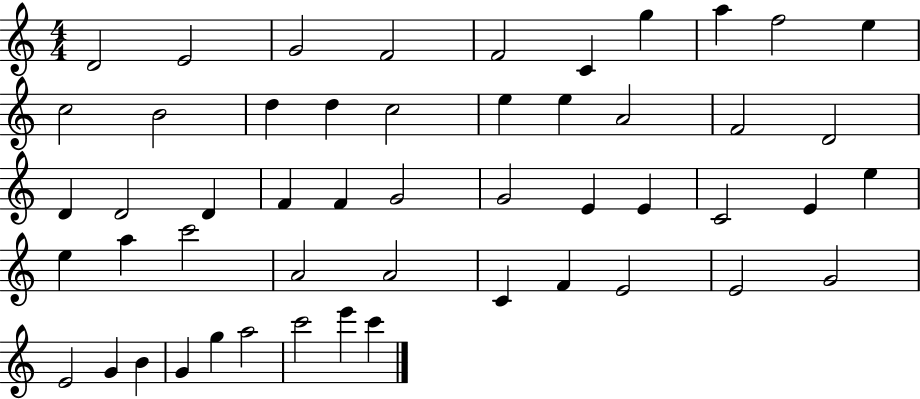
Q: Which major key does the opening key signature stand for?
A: C major